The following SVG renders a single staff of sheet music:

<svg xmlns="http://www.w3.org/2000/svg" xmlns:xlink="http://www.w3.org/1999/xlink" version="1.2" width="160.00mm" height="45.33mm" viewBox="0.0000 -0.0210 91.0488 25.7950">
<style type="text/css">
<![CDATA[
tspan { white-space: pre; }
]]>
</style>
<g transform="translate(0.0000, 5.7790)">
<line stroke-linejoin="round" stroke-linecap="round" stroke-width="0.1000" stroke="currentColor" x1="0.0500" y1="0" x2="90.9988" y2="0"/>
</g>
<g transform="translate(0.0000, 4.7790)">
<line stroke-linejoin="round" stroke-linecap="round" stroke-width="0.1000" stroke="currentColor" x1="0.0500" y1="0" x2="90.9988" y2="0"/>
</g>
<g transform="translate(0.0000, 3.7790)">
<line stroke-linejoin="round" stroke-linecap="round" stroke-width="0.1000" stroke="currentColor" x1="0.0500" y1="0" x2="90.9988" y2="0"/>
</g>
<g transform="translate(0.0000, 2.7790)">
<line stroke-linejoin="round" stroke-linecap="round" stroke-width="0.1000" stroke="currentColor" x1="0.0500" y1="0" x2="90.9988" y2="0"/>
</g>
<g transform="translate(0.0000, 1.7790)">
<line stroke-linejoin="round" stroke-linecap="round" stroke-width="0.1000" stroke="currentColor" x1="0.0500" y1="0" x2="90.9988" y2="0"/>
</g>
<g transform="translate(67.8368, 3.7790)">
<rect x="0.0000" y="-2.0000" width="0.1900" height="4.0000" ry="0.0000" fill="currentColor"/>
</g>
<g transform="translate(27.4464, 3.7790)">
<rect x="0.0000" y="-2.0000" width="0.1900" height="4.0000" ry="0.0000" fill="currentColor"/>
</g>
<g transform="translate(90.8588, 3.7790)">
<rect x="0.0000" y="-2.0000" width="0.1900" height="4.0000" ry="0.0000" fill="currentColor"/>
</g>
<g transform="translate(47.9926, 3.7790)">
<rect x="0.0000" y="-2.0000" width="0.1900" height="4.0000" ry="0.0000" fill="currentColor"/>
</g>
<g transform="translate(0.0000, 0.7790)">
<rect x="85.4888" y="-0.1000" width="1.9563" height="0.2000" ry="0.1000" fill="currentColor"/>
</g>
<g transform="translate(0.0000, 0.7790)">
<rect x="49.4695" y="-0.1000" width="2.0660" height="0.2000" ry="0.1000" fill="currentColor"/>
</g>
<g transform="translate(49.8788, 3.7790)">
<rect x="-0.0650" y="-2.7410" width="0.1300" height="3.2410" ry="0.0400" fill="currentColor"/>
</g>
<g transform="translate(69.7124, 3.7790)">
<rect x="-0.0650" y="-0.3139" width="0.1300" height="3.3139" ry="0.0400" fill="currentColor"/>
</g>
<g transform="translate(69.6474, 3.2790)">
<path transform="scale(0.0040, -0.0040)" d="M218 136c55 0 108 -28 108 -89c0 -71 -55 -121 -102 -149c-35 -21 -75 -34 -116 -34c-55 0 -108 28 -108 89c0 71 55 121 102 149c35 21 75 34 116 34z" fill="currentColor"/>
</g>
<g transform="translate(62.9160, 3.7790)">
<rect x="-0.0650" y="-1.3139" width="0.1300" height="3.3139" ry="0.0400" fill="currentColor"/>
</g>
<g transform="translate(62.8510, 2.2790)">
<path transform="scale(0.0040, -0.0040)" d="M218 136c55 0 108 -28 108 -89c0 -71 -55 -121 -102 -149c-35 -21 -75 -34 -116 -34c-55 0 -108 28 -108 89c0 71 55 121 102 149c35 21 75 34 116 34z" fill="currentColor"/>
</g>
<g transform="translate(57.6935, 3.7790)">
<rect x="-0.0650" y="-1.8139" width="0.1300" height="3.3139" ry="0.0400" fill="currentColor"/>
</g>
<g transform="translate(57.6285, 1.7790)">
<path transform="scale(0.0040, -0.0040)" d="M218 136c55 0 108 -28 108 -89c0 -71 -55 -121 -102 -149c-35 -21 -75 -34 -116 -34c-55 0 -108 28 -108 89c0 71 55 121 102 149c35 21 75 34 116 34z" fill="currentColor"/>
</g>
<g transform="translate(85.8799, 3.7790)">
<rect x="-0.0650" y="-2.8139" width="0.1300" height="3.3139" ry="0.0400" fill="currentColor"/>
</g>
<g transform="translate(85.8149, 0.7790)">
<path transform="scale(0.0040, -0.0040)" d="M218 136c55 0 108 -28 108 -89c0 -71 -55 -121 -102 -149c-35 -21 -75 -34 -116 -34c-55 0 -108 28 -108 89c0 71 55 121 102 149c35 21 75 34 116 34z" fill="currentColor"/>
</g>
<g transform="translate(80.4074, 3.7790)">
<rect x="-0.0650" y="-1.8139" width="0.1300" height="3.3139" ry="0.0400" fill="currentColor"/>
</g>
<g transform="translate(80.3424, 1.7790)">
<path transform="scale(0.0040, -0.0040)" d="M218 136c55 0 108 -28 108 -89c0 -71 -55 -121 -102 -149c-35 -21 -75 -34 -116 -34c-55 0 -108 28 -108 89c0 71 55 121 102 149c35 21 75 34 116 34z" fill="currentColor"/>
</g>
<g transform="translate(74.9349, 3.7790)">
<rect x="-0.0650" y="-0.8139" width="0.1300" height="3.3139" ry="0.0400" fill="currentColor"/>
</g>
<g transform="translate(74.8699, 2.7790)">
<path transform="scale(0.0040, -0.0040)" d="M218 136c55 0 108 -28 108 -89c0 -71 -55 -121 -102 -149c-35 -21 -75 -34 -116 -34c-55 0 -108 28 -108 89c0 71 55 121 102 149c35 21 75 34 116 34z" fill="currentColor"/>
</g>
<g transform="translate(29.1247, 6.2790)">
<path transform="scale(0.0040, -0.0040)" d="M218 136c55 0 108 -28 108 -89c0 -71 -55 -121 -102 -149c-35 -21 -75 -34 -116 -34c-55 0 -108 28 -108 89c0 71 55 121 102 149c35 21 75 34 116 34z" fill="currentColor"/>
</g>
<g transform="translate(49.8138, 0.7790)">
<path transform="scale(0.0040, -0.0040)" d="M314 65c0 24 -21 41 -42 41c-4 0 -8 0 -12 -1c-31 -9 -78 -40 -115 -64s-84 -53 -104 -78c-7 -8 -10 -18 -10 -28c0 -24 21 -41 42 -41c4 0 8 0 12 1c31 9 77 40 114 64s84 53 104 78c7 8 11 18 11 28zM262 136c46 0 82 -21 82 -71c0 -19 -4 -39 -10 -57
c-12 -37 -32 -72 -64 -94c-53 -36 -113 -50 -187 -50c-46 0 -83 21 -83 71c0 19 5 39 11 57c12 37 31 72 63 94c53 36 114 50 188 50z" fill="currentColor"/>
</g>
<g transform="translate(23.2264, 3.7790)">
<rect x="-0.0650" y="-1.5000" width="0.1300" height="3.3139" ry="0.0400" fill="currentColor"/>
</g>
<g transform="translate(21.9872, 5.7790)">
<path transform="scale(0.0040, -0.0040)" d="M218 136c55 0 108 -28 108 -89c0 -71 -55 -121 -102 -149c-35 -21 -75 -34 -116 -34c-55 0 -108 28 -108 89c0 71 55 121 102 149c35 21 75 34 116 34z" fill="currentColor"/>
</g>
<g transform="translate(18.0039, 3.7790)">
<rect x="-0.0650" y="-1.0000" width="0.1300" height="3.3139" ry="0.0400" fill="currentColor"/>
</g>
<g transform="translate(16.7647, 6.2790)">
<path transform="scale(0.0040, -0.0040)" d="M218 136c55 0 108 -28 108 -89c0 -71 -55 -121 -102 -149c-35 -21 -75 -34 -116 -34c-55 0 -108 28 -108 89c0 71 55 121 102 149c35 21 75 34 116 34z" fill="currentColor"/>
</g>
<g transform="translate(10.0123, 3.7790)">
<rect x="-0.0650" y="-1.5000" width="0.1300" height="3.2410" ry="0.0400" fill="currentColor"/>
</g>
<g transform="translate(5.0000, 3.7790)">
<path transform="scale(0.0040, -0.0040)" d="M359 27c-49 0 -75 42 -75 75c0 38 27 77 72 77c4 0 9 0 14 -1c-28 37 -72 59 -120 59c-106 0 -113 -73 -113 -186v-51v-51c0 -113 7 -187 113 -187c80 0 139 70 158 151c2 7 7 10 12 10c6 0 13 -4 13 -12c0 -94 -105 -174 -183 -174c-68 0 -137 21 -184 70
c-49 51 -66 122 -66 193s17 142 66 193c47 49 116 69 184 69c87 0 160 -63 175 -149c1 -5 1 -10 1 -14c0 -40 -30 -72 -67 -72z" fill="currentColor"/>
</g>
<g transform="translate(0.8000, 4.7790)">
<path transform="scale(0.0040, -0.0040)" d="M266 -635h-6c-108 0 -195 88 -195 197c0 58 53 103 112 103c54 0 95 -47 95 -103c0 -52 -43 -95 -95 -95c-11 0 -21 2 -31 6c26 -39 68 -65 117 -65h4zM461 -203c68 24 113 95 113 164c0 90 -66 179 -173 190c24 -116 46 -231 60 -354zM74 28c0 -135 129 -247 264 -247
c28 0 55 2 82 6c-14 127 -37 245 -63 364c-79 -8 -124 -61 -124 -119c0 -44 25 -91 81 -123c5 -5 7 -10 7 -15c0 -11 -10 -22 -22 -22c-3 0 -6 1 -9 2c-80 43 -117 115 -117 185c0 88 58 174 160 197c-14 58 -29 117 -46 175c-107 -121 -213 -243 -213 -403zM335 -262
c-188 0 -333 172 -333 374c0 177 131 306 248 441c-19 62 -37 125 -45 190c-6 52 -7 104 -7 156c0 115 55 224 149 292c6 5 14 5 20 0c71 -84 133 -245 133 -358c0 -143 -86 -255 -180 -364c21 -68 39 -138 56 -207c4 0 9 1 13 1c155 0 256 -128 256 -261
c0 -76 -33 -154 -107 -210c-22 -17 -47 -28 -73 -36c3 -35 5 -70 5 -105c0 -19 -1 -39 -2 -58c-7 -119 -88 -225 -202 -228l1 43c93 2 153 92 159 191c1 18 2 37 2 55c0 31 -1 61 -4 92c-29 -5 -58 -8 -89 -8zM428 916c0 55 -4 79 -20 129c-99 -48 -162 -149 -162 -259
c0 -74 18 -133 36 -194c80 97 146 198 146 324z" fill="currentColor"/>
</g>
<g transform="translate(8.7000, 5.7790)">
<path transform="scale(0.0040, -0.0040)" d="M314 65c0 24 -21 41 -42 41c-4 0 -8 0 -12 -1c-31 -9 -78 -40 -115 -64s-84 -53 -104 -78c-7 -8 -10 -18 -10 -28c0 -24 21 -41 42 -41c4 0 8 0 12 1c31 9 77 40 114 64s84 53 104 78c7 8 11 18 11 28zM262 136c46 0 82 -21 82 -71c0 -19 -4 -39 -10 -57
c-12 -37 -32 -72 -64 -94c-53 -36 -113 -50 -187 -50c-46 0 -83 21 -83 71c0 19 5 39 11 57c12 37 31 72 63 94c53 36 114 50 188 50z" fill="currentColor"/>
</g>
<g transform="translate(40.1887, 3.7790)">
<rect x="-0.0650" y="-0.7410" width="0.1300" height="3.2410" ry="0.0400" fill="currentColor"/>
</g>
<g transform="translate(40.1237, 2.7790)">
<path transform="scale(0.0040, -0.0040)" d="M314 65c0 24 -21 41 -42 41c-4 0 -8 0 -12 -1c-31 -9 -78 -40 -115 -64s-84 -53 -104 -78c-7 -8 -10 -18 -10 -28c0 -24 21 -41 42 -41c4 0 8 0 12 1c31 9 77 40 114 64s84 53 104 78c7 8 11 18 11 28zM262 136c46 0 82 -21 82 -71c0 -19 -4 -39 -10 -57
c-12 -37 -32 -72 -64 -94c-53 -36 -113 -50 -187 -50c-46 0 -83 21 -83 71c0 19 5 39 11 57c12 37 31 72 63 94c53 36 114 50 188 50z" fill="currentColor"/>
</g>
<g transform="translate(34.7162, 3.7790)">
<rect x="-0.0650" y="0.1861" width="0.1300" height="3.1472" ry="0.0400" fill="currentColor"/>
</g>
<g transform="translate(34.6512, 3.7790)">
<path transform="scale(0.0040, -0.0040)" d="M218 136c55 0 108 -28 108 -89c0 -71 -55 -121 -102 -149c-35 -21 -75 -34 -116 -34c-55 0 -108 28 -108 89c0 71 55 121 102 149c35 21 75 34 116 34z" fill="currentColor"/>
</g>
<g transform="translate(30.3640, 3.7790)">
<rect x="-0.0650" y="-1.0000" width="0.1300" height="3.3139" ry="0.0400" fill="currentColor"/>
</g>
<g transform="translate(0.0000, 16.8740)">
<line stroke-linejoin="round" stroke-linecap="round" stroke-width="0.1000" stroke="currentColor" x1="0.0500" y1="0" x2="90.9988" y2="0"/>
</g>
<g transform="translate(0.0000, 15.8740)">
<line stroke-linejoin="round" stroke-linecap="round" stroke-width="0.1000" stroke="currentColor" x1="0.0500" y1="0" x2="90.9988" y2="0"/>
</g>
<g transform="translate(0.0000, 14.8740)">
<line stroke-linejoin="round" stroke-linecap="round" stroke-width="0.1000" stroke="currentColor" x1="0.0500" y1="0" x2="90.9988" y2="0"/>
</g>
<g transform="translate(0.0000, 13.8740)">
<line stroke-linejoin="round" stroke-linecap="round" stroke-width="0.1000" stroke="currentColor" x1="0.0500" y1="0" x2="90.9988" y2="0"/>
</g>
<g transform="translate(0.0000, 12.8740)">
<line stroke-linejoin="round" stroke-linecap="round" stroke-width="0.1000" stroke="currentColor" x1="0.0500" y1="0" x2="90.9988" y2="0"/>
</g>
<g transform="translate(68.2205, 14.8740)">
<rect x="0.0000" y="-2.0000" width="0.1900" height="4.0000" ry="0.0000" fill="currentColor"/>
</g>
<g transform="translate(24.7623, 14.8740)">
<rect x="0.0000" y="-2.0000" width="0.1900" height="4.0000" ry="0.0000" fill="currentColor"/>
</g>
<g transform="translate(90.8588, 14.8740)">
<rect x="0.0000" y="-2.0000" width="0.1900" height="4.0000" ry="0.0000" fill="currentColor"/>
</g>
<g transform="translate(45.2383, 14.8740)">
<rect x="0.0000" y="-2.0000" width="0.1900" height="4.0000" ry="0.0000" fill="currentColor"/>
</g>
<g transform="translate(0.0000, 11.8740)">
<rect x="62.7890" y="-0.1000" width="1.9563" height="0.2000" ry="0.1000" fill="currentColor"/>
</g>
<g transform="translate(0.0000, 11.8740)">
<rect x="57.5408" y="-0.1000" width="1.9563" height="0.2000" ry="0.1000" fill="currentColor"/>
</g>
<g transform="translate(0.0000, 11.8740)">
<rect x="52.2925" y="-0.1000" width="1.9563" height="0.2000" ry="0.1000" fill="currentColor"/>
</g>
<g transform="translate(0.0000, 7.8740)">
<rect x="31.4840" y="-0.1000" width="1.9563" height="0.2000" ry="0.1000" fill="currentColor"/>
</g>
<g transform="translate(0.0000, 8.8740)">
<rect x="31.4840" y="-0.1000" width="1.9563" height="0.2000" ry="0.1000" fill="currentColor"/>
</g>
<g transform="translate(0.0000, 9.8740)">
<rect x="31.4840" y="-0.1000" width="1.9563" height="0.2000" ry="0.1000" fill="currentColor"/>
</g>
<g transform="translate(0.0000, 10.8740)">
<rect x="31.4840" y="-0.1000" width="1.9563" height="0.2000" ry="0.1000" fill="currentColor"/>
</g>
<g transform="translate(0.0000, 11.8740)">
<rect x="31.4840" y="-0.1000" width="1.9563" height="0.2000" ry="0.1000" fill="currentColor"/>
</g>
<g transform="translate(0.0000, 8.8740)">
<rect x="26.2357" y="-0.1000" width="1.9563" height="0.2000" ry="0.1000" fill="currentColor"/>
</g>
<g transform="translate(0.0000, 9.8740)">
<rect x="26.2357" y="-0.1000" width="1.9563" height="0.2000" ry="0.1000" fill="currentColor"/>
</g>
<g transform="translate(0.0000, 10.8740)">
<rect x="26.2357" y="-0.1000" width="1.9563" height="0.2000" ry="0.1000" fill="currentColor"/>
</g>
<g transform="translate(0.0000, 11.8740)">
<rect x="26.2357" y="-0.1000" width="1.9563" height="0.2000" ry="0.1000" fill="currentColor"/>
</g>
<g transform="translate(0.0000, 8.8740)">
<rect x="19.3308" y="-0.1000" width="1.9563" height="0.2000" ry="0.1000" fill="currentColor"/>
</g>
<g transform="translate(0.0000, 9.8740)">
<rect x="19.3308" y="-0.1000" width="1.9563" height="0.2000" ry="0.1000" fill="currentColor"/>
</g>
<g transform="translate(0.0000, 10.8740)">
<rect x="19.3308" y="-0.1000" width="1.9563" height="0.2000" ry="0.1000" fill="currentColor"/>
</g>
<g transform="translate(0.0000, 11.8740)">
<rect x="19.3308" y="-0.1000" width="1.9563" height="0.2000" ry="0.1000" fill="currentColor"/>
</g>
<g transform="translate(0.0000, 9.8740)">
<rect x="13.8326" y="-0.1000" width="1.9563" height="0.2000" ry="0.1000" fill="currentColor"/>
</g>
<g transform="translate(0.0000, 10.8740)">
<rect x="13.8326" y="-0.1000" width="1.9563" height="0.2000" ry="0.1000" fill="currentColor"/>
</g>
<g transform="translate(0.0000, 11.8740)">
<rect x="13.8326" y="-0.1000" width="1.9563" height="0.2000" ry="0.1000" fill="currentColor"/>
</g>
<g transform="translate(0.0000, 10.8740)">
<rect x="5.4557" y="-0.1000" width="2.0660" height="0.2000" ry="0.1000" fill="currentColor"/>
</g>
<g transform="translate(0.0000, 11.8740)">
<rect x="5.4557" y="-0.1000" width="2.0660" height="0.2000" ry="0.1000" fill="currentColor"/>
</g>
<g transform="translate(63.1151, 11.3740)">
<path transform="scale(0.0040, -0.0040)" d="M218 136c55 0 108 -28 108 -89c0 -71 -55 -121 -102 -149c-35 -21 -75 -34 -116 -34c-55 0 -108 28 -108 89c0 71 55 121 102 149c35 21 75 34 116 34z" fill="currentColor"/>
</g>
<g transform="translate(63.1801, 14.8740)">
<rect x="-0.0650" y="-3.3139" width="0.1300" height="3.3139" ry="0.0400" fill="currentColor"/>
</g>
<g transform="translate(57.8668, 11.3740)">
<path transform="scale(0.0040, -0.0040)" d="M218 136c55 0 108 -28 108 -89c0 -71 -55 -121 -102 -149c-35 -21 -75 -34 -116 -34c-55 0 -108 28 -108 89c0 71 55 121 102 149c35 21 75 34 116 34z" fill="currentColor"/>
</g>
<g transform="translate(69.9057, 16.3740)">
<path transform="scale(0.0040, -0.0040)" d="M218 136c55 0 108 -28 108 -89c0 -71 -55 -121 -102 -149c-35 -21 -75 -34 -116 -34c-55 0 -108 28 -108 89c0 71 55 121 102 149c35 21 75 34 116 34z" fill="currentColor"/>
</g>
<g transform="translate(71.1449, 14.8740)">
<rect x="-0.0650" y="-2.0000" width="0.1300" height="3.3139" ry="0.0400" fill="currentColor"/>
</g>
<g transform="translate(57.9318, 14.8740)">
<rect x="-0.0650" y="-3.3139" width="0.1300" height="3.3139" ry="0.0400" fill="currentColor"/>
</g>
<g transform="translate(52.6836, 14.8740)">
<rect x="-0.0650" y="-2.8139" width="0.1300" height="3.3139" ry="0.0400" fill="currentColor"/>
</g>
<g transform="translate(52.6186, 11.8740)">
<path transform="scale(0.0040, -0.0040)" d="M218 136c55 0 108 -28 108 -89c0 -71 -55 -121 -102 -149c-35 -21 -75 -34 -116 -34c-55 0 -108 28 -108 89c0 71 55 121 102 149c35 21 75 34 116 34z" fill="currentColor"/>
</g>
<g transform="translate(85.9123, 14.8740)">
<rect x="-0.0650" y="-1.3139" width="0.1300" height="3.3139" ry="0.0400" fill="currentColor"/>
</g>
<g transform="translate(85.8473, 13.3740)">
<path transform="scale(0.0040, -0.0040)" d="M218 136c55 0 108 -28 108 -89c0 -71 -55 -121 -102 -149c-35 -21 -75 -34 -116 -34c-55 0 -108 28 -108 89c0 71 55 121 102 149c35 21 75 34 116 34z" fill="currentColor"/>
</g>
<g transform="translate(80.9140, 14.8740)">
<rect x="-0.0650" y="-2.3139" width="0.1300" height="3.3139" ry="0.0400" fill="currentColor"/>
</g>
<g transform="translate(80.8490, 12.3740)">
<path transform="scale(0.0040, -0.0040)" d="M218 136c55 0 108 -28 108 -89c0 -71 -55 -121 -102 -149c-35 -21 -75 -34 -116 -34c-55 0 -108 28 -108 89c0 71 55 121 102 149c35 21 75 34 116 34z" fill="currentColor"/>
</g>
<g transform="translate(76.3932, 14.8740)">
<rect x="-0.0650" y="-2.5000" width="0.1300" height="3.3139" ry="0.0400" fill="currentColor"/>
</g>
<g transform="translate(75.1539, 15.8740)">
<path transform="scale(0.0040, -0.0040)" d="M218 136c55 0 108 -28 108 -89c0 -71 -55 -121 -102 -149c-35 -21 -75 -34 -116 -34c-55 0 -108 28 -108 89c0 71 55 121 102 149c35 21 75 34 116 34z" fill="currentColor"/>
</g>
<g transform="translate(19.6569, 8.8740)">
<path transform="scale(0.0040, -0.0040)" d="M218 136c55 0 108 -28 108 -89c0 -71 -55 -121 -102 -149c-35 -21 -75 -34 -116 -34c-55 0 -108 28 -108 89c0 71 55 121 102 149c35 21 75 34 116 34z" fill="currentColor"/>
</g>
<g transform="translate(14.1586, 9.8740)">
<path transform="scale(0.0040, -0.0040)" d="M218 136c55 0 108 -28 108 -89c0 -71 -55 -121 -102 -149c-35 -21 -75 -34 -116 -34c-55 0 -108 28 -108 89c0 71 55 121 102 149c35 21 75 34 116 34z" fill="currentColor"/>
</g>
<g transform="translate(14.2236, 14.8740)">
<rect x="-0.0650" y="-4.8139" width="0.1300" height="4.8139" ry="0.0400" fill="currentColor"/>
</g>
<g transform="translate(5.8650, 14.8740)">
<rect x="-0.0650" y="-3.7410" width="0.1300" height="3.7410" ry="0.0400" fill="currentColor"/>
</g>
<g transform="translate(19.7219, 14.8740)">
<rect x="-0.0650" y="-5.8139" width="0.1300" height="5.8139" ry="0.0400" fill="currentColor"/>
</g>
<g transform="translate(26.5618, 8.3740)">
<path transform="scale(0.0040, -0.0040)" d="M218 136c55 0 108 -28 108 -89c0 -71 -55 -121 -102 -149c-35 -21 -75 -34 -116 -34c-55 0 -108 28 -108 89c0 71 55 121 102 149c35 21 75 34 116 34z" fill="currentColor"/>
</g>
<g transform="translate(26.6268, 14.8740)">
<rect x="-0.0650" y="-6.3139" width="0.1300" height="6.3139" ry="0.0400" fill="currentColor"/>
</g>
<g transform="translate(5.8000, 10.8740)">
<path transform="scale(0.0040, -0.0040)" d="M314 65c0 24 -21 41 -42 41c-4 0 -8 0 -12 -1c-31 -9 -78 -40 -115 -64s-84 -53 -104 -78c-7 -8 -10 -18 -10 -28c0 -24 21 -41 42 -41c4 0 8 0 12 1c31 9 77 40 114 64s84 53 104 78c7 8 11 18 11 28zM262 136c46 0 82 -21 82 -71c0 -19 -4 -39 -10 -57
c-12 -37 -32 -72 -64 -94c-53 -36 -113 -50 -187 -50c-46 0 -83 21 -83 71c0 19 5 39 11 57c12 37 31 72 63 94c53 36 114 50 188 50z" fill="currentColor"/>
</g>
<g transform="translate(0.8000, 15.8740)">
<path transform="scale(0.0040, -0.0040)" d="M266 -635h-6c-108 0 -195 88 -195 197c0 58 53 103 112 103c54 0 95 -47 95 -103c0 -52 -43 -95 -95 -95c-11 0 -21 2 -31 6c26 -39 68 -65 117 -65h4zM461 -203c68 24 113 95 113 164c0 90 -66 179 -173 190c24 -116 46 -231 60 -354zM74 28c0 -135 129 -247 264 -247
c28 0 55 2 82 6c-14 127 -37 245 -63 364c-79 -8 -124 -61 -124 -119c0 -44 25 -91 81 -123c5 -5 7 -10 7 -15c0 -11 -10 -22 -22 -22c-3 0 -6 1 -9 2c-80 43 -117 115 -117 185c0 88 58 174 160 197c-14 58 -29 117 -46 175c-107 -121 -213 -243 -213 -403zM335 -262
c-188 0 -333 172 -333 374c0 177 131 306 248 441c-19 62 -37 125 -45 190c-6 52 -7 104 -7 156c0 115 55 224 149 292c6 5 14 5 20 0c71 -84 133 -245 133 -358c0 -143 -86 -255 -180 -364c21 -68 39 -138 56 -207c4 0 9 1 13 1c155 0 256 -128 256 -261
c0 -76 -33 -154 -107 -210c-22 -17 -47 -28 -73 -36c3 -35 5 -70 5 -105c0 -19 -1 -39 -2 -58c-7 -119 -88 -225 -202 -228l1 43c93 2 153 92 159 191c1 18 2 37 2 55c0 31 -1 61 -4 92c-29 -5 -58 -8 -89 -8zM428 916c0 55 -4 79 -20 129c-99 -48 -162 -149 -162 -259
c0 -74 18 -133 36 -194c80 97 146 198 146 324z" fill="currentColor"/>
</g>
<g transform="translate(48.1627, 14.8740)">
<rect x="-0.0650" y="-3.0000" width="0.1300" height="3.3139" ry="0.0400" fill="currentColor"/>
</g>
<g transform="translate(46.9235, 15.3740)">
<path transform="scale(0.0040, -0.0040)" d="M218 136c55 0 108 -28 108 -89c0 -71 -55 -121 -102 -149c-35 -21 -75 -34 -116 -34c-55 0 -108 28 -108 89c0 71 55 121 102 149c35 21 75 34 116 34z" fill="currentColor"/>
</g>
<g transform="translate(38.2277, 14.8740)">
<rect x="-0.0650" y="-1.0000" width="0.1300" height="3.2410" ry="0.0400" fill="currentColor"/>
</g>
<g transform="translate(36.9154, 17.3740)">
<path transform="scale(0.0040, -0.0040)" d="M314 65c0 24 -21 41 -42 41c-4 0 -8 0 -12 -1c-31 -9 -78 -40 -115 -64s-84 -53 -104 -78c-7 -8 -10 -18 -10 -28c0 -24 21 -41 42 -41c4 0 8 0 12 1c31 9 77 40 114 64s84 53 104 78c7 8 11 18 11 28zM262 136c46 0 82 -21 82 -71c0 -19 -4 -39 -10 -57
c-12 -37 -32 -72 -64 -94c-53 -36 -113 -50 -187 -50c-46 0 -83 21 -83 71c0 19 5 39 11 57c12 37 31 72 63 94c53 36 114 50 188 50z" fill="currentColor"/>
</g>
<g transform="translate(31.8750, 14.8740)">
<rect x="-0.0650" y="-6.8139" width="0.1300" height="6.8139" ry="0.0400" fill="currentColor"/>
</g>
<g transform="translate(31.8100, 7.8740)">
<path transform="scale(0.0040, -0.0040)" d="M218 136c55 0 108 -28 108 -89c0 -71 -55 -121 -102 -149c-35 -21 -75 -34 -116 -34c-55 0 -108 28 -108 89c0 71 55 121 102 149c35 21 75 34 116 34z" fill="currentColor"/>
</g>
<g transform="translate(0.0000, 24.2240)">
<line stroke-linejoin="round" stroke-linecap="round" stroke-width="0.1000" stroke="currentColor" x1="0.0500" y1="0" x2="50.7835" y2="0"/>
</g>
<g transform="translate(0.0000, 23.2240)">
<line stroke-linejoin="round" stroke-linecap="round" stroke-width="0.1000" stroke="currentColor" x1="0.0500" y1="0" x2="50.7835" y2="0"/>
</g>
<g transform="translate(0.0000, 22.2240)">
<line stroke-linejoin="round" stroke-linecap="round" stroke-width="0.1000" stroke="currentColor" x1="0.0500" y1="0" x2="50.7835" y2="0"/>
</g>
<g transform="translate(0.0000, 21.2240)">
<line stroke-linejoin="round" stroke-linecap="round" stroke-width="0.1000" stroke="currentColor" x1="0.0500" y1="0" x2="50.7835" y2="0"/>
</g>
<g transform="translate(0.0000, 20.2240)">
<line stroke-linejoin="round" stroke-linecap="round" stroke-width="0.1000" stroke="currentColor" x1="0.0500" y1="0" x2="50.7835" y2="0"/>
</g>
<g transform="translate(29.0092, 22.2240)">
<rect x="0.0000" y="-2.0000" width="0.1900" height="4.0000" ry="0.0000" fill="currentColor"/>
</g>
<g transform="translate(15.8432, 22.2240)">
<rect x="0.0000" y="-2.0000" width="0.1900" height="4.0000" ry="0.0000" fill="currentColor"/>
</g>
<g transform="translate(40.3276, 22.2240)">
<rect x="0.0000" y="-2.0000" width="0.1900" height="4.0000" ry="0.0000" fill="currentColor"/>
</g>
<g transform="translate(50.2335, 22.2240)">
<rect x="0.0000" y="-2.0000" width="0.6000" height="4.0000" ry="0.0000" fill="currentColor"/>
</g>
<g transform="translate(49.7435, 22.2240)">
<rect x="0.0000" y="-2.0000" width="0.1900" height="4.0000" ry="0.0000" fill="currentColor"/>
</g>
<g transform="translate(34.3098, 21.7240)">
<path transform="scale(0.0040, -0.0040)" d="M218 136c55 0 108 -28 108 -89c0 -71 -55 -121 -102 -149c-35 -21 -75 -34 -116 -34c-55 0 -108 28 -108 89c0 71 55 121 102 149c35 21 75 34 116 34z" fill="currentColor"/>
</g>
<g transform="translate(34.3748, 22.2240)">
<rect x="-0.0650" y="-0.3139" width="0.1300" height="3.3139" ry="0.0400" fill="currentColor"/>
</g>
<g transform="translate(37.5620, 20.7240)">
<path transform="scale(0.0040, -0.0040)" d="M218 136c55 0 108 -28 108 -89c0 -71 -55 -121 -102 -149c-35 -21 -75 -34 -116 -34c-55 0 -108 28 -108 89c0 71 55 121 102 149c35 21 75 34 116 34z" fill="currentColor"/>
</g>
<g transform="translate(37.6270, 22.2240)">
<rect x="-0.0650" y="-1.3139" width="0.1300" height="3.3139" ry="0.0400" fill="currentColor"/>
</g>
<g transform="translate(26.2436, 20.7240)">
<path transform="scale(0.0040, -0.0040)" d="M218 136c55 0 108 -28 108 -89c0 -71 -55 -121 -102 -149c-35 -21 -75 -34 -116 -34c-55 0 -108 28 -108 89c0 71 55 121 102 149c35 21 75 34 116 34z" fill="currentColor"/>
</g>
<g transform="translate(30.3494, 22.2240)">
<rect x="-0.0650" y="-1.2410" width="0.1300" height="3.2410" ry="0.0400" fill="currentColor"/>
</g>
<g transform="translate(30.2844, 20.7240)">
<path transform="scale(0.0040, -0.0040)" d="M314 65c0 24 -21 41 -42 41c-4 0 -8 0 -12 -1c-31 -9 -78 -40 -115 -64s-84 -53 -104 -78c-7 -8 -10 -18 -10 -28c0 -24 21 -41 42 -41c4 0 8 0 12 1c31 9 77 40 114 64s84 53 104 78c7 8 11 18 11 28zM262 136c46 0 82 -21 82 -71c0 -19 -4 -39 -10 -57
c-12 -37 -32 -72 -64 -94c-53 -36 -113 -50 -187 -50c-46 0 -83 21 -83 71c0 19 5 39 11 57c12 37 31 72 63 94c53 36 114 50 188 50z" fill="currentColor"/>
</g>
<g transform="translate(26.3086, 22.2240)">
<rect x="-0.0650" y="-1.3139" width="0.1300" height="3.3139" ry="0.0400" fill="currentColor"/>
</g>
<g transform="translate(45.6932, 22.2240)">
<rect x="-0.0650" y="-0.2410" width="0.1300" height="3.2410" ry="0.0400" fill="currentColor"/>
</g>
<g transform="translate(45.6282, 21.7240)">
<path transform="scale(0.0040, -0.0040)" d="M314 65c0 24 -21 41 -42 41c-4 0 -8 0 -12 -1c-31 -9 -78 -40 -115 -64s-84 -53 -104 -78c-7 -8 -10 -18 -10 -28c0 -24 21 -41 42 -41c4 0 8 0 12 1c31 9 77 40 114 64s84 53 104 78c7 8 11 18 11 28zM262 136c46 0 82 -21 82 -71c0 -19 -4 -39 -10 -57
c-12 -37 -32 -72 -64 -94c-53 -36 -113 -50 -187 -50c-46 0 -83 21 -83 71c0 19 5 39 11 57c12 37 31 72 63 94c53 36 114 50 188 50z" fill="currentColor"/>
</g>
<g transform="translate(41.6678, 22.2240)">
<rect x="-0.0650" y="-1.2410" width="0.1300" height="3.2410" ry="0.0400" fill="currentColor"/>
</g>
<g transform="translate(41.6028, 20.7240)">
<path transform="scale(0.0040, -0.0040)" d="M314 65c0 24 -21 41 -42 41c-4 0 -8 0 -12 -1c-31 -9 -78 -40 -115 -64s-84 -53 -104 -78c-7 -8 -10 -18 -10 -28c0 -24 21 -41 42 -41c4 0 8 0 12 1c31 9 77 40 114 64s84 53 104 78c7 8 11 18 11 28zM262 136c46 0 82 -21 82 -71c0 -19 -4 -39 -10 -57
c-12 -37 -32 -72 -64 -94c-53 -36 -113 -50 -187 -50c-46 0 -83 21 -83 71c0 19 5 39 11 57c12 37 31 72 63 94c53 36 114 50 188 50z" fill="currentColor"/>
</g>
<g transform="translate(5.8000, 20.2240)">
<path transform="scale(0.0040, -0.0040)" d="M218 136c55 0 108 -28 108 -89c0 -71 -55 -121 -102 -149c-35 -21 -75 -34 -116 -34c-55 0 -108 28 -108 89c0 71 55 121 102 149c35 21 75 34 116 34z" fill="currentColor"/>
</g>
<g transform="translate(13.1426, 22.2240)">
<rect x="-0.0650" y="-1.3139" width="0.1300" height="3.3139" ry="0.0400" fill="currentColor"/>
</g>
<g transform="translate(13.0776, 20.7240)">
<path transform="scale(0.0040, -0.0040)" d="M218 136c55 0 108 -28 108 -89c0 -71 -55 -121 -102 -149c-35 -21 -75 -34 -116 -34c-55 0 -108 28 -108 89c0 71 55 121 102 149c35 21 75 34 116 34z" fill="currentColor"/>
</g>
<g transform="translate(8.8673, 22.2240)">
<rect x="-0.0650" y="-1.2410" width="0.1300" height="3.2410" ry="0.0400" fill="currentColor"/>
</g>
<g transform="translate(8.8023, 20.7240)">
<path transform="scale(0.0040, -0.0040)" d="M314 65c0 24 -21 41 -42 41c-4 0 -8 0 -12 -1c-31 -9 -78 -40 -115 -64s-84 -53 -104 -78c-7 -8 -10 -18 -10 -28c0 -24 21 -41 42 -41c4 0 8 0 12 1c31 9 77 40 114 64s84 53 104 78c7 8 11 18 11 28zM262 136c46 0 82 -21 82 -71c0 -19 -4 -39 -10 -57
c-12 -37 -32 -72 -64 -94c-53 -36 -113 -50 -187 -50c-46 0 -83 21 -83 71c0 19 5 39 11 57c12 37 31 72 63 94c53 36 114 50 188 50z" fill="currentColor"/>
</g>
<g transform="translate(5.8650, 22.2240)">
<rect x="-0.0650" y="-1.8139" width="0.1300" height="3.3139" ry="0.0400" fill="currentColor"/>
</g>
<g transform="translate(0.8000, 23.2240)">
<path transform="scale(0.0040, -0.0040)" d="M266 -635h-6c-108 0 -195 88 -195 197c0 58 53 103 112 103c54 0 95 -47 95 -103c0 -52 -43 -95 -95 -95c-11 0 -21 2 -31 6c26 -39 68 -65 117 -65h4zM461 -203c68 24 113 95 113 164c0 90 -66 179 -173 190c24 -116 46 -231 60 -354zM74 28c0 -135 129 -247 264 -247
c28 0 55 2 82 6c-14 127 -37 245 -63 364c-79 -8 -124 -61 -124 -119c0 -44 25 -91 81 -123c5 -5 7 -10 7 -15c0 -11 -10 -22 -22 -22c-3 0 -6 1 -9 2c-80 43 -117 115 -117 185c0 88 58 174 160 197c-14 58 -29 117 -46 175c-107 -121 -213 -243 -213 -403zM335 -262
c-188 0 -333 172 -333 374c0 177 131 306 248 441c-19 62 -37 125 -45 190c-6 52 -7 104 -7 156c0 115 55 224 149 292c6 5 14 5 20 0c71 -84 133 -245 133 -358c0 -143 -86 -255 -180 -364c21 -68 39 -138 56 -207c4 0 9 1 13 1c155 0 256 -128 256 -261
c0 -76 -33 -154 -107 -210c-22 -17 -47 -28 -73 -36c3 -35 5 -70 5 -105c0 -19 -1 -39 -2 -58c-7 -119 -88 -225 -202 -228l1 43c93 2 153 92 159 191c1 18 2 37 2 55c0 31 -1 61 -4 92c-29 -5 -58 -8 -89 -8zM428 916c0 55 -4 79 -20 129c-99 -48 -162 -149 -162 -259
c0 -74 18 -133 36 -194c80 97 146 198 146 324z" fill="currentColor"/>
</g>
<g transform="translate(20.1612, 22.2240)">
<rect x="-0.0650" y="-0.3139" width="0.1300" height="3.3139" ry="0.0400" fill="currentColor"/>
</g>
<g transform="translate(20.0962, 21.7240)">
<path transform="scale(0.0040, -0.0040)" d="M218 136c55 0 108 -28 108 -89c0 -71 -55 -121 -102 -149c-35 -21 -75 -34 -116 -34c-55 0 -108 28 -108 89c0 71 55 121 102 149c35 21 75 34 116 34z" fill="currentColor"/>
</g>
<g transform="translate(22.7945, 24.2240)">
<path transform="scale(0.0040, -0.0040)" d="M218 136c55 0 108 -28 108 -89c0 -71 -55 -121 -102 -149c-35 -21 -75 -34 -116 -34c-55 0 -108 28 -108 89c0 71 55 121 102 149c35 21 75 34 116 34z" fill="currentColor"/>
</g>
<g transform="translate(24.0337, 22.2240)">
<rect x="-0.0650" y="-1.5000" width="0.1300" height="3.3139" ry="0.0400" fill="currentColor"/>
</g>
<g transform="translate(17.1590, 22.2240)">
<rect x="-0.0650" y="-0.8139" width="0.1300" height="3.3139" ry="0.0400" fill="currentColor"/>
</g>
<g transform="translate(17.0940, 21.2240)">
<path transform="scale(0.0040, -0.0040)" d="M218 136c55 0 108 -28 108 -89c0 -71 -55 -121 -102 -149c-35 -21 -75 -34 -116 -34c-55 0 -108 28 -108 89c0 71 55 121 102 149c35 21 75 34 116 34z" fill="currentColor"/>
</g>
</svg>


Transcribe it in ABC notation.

X:1
T:
M:C
L:1/8
K:C
E4 D2 E2 | D2 B2 d4 | a4 f2 e2 | c2 d2 f2 a2 |
c'4 e'2 g'2 | a'2 b'2 D4 | A2 a2 b2 b2 | F2 G2 g2 e2 |
f2 e4 e2 | d2 c2 E2 e2 | e4 c2 e2 | e4 c4 |]